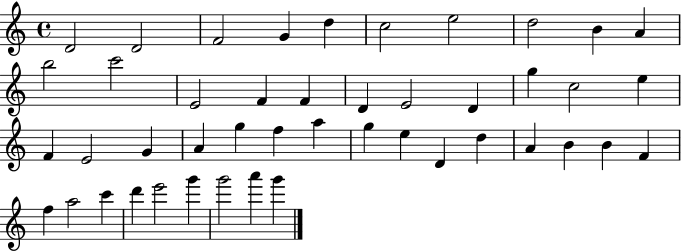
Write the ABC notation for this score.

X:1
T:
M:C
L:1/8
K:C
D4 D4 | F4 G2 d2 | c4 e4 | d4 B2 A2 |
b4 c'4 | E4 F2 F2 | D2 E4 D2 | g2 c4 e2 |
F2 E4 G2 | A2 g2 f2 a2 | g2 e2 D2 d2 | A2 B2 B2 F2 |
f2 a4 c'2 | d'2 e'4 g'2 | g'4 a'2 g'2 |]